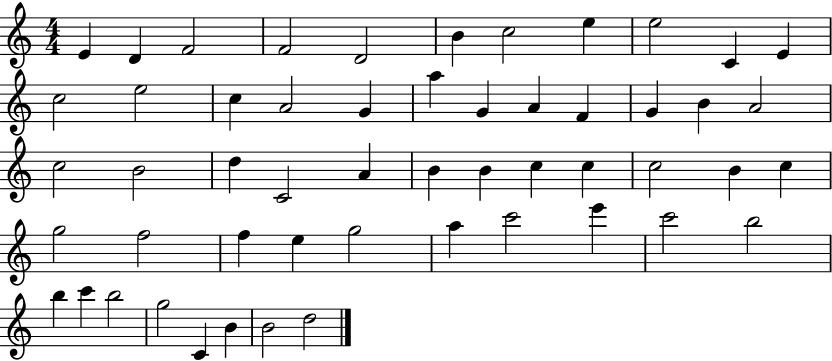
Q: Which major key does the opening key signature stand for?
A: C major